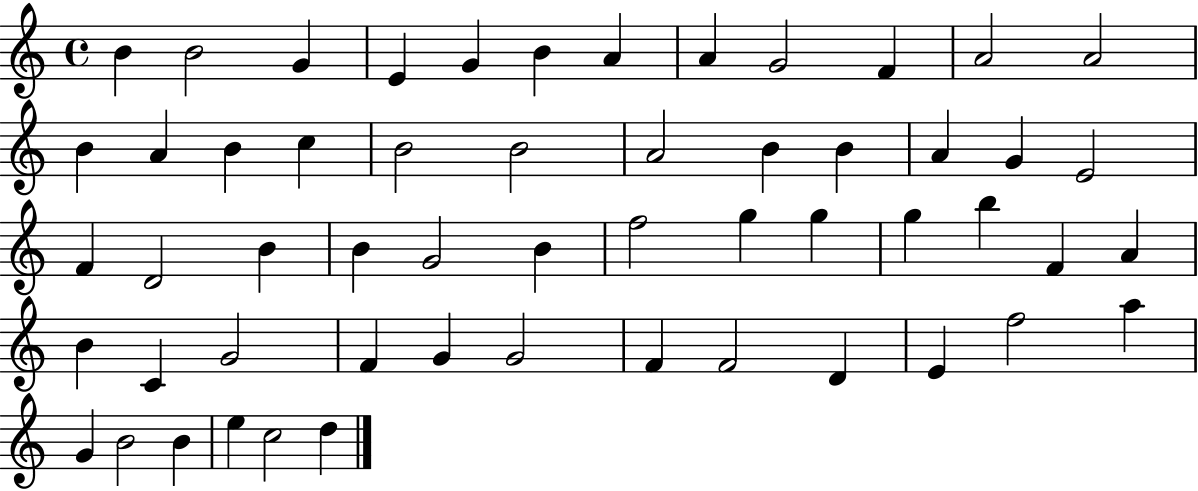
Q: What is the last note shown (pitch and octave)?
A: D5